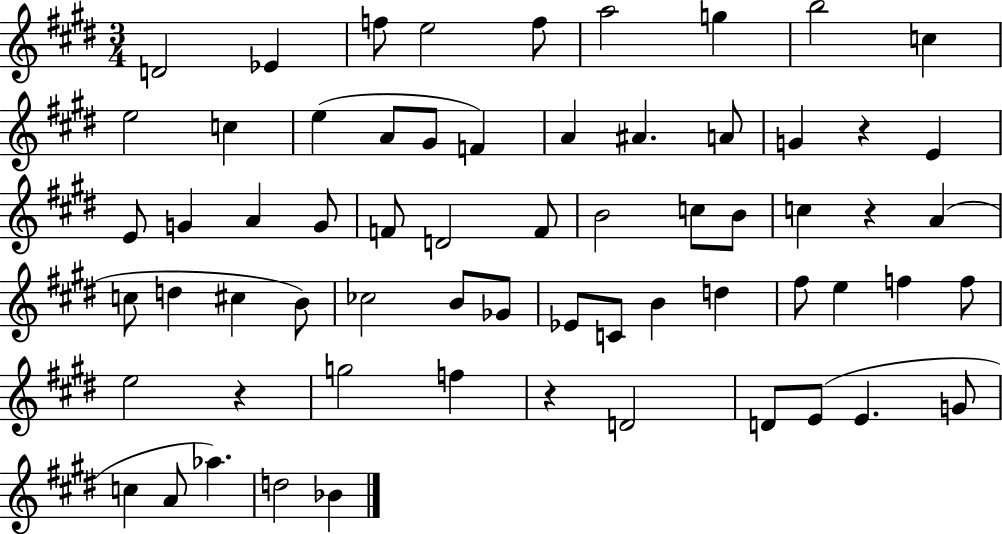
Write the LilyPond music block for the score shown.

{
  \clef treble
  \numericTimeSignature
  \time 3/4
  \key e \major
  d'2 ees'4 | f''8 e''2 f''8 | a''2 g''4 | b''2 c''4 | \break e''2 c''4 | e''4( a'8 gis'8 f'4) | a'4 ais'4. a'8 | g'4 r4 e'4 | \break e'8 g'4 a'4 g'8 | f'8 d'2 f'8 | b'2 c''8 b'8 | c''4 r4 a'4( | \break c''8 d''4 cis''4 b'8) | ces''2 b'8 ges'8 | ees'8 c'8 b'4 d''4 | fis''8 e''4 f''4 f''8 | \break e''2 r4 | g''2 f''4 | r4 d'2 | d'8 e'8( e'4. g'8 | \break c''4 a'8 aes''4.) | d''2 bes'4 | \bar "|."
}